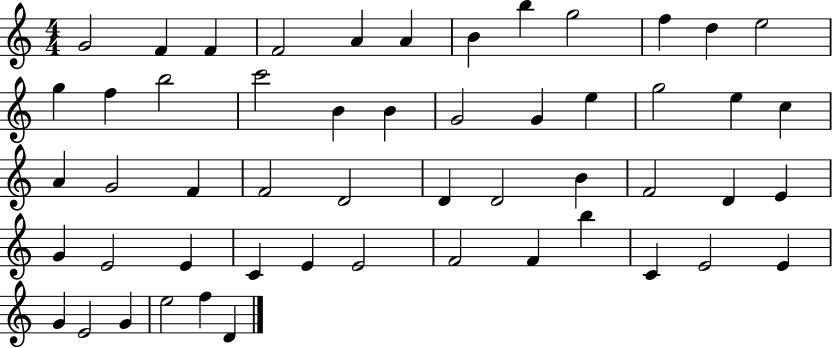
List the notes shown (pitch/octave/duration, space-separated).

G4/h F4/q F4/q F4/h A4/q A4/q B4/q B5/q G5/h F5/q D5/q E5/h G5/q F5/q B5/h C6/h B4/q B4/q G4/h G4/q E5/q G5/h E5/q C5/q A4/q G4/h F4/q F4/h D4/h D4/q D4/h B4/q F4/h D4/q E4/q G4/q E4/h E4/q C4/q E4/q E4/h F4/h F4/q B5/q C4/q E4/h E4/q G4/q E4/h G4/q E5/h F5/q D4/q